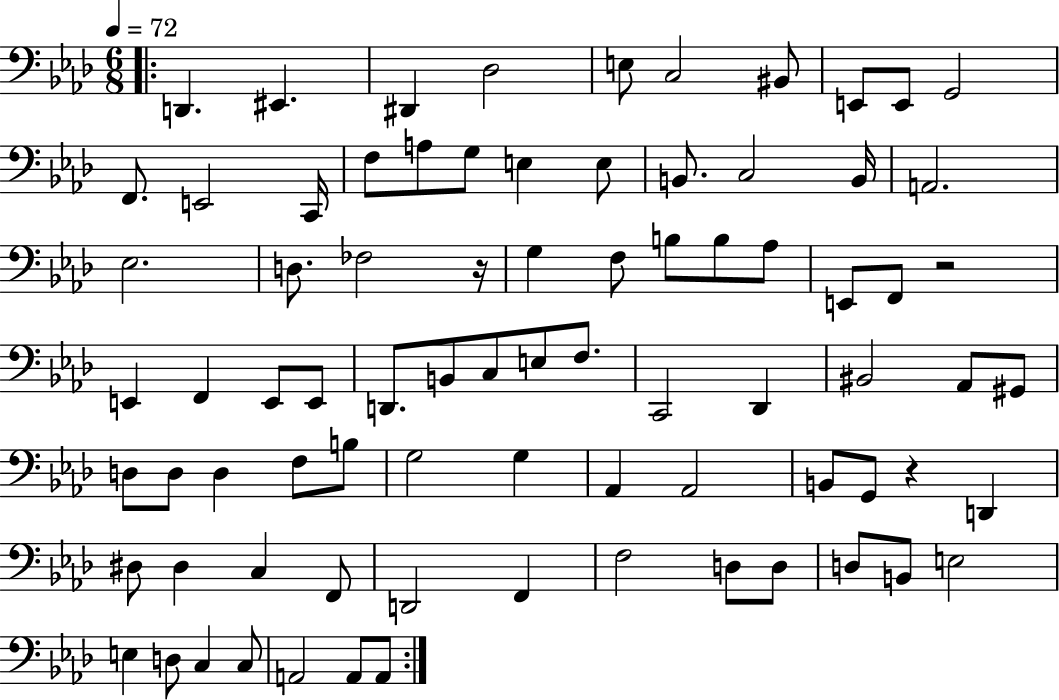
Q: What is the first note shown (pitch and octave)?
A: D2